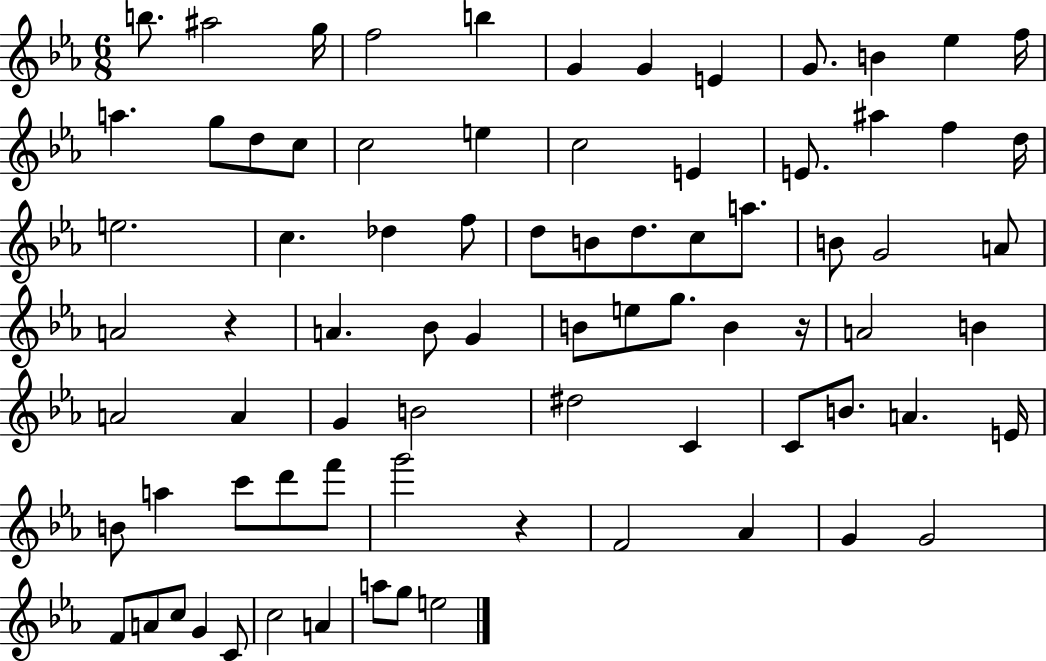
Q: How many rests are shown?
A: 3